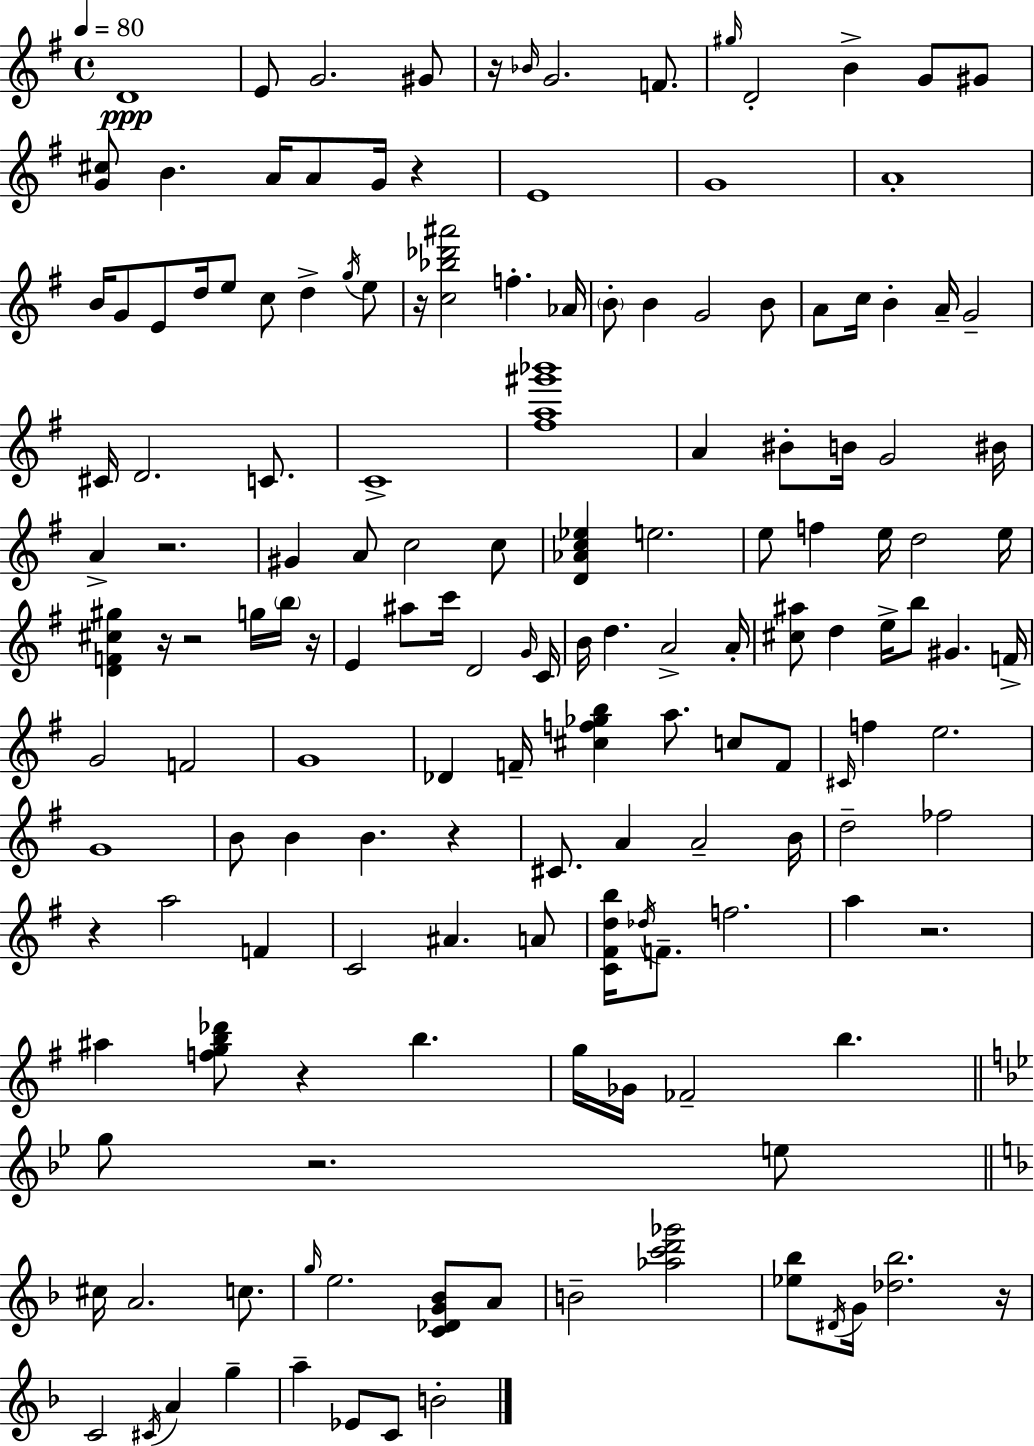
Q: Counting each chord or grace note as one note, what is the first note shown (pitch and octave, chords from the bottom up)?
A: D4